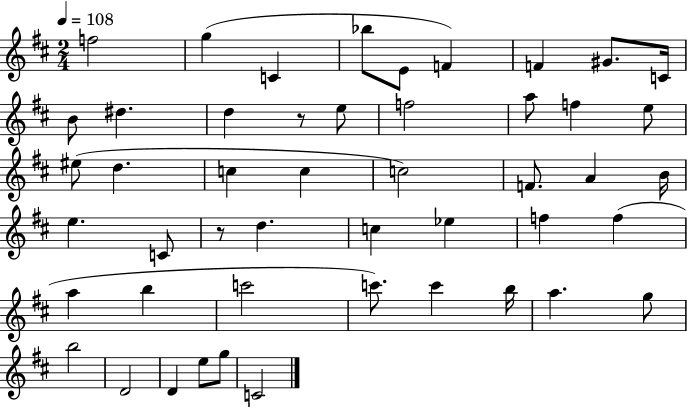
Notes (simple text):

F5/h G5/q C4/q Bb5/e E4/e F4/q F4/q G#4/e. C4/s B4/e D#5/q. D5/q R/e E5/e F5/h A5/e F5/q E5/e E#5/e D5/q. C5/q C5/q C5/h F4/e. A4/q B4/s E5/q. C4/e R/e D5/q. C5/q Eb5/q F5/q F5/q A5/q B5/q C6/h C6/e. C6/q B5/s A5/q. G5/e B5/h D4/h D4/q E5/e G5/e C4/h